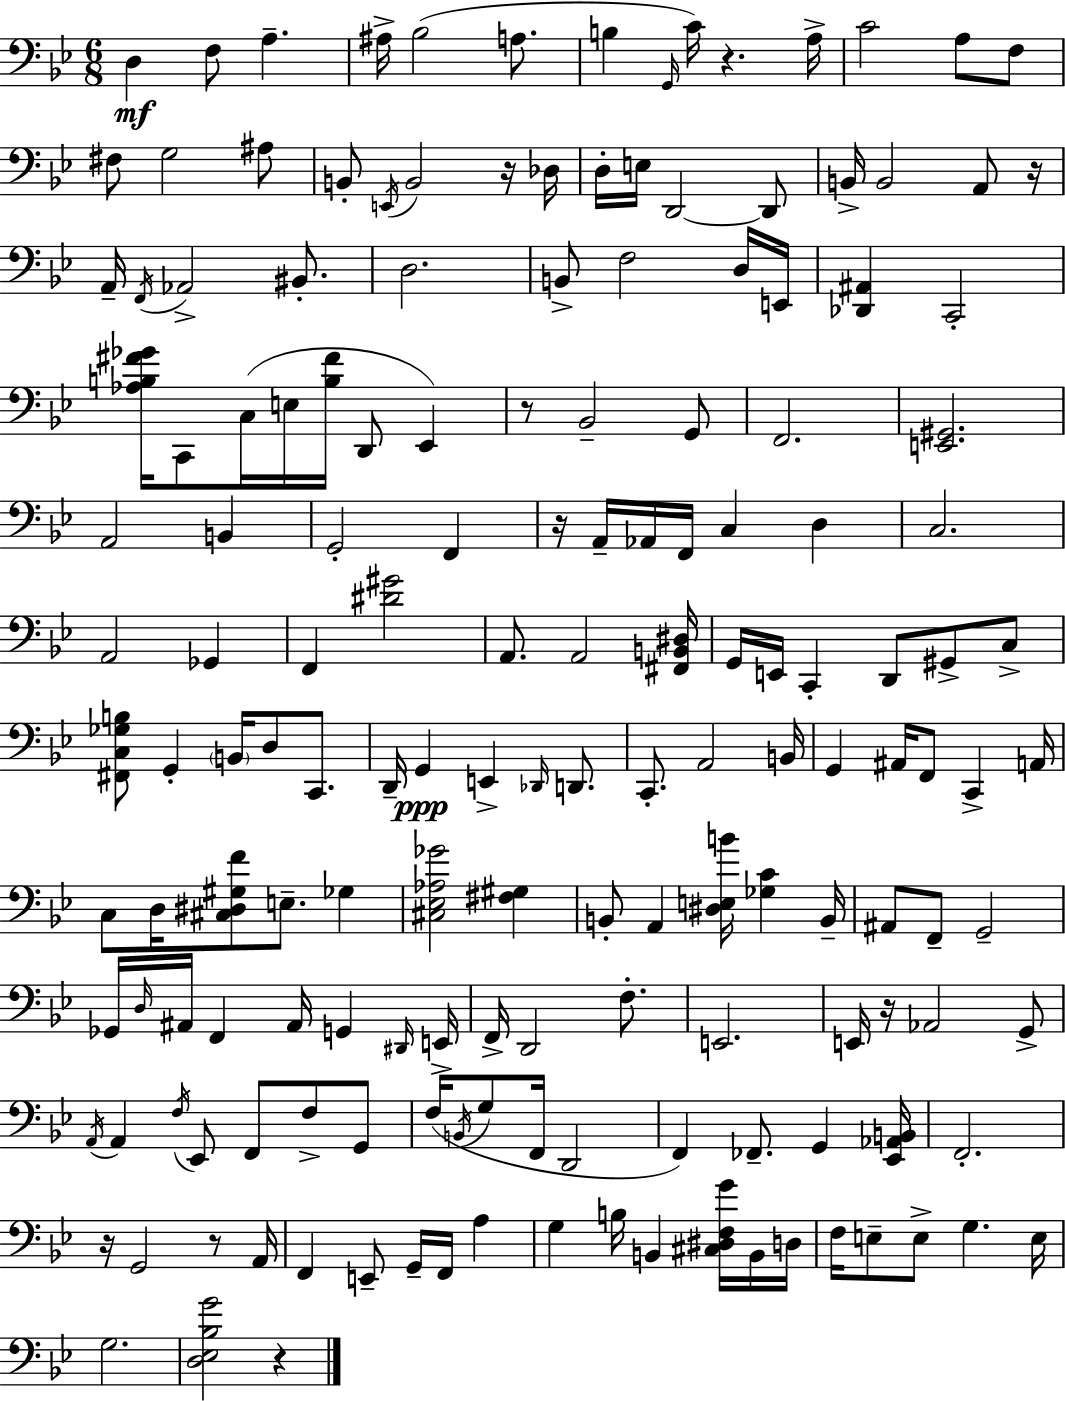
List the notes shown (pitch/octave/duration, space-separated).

D3/q F3/e A3/q. A#3/s Bb3/h A3/e. B3/q {G2/s} C4/s R/q. A3/s C4/h A3/e F3/e F#3/e G3/h A#3/e B2/e {E2/s} B2/h R/s Db3/s D3/s E3/s D2/h D2/e B2/s B2/h A2/e R/s A2/s {F2/s} Ab2/h B#2/e. D3/h. B2/e F3/h D3/s E2/s [Db2,A#2]/q C2/h [Ab3,B3,F#4,Gb4]/s C2/e C3/s E3/s [B3,F#4]/s D2/e Eb2/q R/e Bb2/h G2/e F2/h. [E2,G#2]/h. A2/h B2/q G2/h F2/q R/s A2/s Ab2/s F2/s C3/q D3/q C3/h. A2/h Gb2/q F2/q [D#4,G#4]/h A2/e. A2/h [F#2,B2,D#3]/s G2/s E2/s C2/q D2/e G#2/e C3/e [F#2,C3,Gb3,B3]/e G2/q B2/s D3/e C2/e. D2/s G2/q E2/q {Db2/s} D2/e. C2/e. A2/h B2/s G2/q A#2/s F2/e C2/q A2/s C3/e D3/s [C#3,D#3,G#3,F4]/e E3/e. Gb3/q [C#3,Eb3,Ab3,Gb4]/h [F#3,G#3]/q B2/e A2/q [D#3,E3,B4]/s [Gb3,C4]/q B2/s A#2/e F2/e G2/h Gb2/s {D3/s} A#2/s F2/q A#2/s G2/q {D#2/s} E2/s F2/s D2/h F3/e. E2/h. E2/s R/s Ab2/h G2/e {A2/s} A2/q {F3/s} Eb2/e F2/e F3/e G2/e F3/s {B2/s} G3/e F2/s D2/h F2/q Fb2/e. G2/q [Eb2,Ab2,B2]/s F2/h. R/s G2/h R/e A2/s F2/q E2/e G2/s F2/s A3/q G3/q B3/s B2/q [C#3,D#3,F3,G4]/s B2/s D3/s F3/s E3/e E3/e G3/q. E3/s G3/h. [D3,Eb3,Bb3,G4]/h R/q